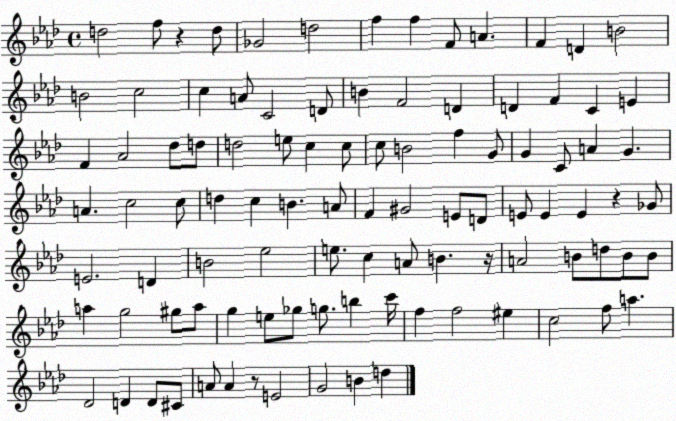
X:1
T:
M:C
L:1/8
K:Ab
=d4 f z2 =d | _G4 =d4 | f2 f2 F =A3 | F2 =D2 =B4 |
=B4 c4 | c2 =A C4 =D | =B2 F4 =D2 | =D2 F2 C2 =E2 |
F2 A4 d =d | =d4 =e c2 c | c =B4 f2 G | G2 C =A2 G3 |
=A3 c4 c | =d2 c2 =B3 =A | F2 ^G4 =E =D | =E =E2 =E2 z2 _G |
=E6 =D2 | =B4 e4 | =e3/2 c2 =A =B3 z/2 | =A4 =B =d =B =B |
=a2 g4 ^g =a | g2 =e _g =g3/2 =b2 c'/2 | f2 f4 ^e2 | c4 f =a3 |
D4 =D2 =D ^C | =A =A2 z =E4 | G4 =B2 =d2 |]